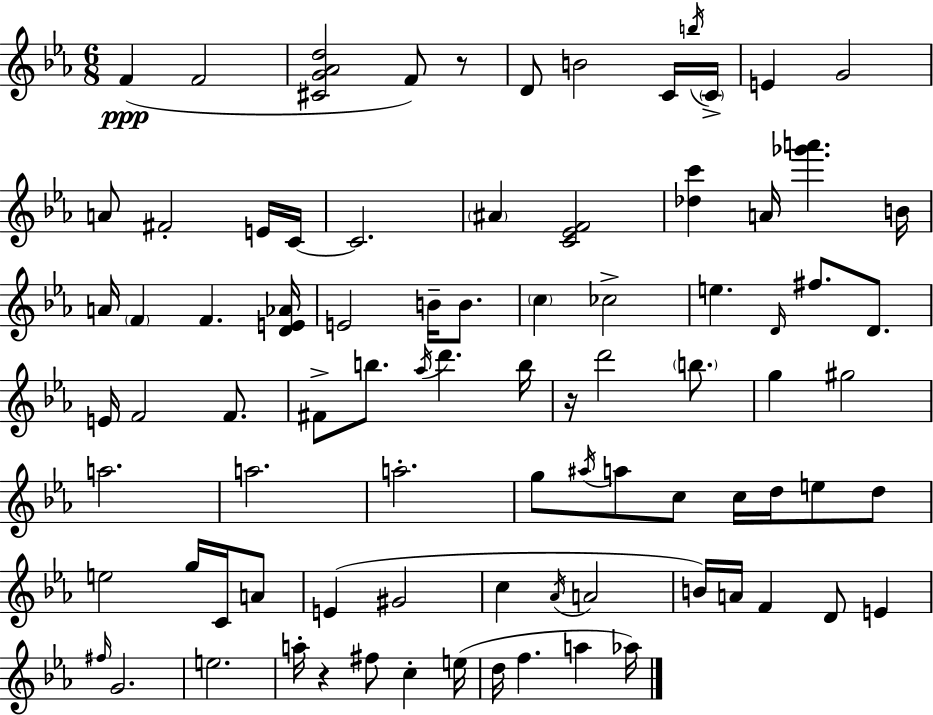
X:1
T:
M:6/8
L:1/8
K:Cm
(!ppp!F2 F4 | [^CGAd]4 F) z | D =B4 C/2 {/=b/2} !accent!C/2 | =E2 G4 |
=A .^F4 =E/2 C/2- | C6 | ^A2 [CEF]4 | [_dc']2 =A/2 [_g'=a']3 =B/2 |
=A/2 F2 F3 [D=E_A]/2 | =E4 !tenuto!=B/2 =B3/2 | c2 !accent!_c4 | =e3 {D/2} ^f3/2 D3/2 |
=E/2 F4 F3/2 | !accent!^F =b3/2 {/a/2} d'3 =b/2 | z/2 d'4 =b3/2 | g2 ^g4 |
=a6 | =a6 | .=a6 | g {/^a/2} =a c c/2 d/2 =e d |
=e4 g/2 C/2 =A | (=E2 ^G4 | c2 {/A/2} =A4 | =B/2) =A/2 F2 D =E2 |
{^f/2} G6 | =e6 | .=a/2 z2 ^f .c2 (=e/2 | d/2 f3 =a2 _a/2) |]